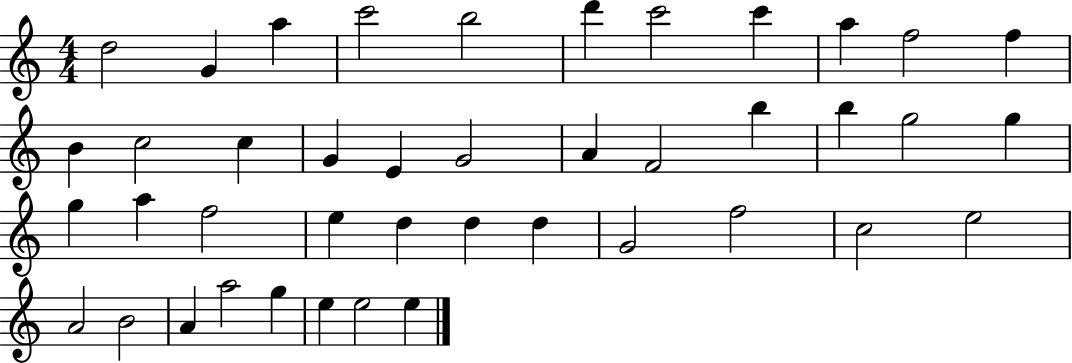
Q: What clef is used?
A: treble